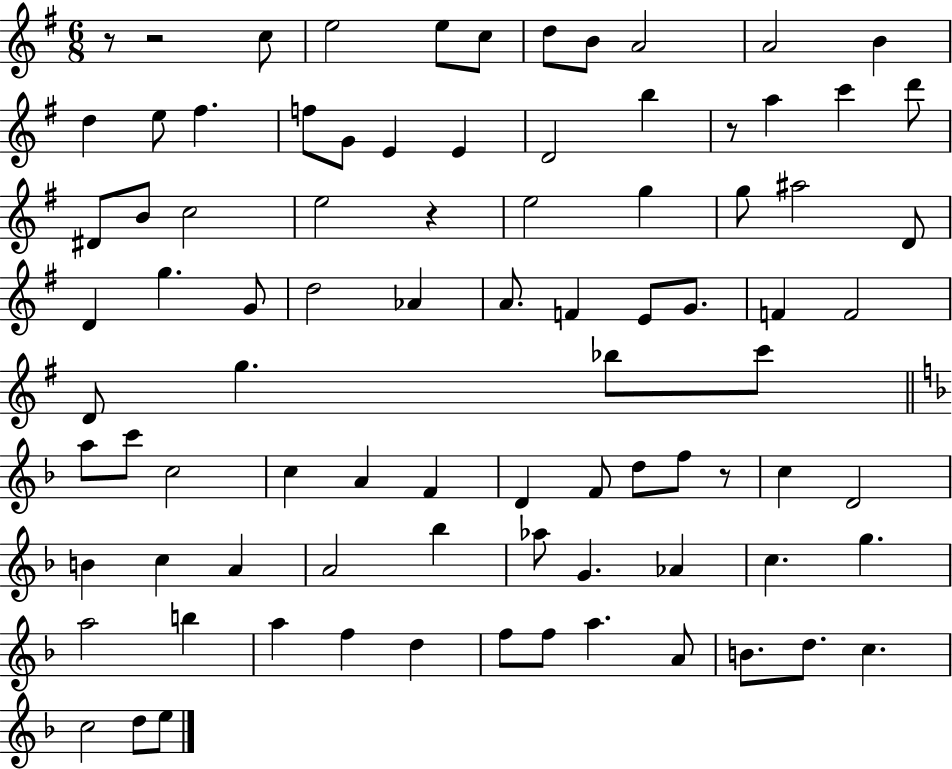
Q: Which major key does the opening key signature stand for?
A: G major